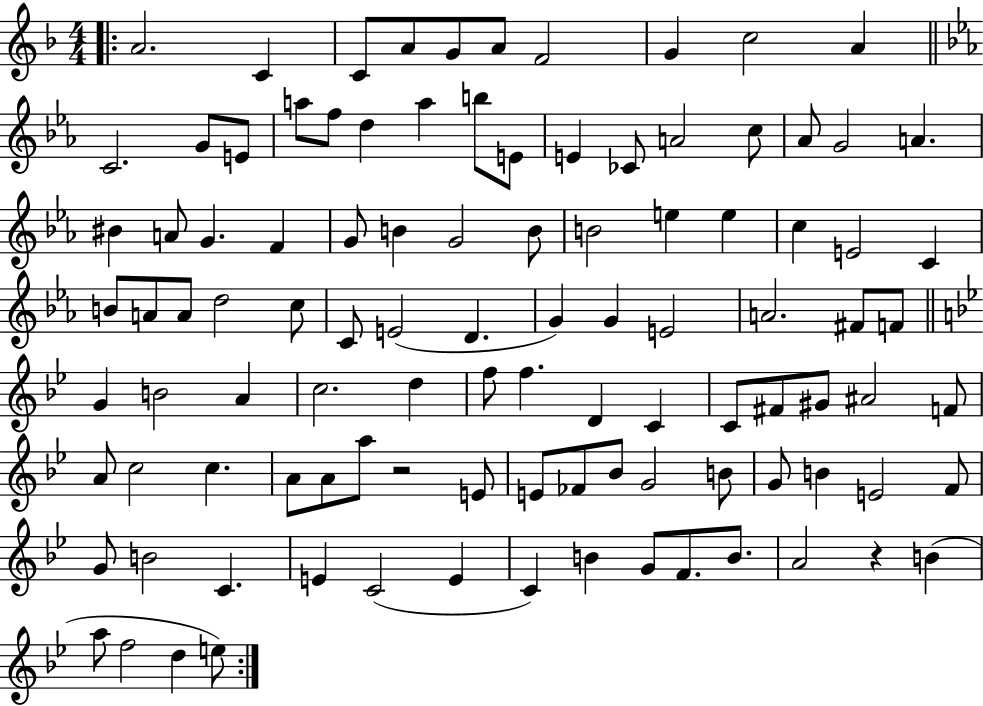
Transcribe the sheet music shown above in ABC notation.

X:1
T:
M:4/4
L:1/8
K:F
|: A6 C2 | C A G A F4 | G2 c4 A2 ||
K:Eb
C6 G =E | =a f d2 =a2 =b =E | =E2 _C =A4 =c | A G4 =A3 |
^B2 =A G3 F2 | G =B2 G4 =B | =B4 =e2 =e2 | c2 =E4 C2 |
=B =A =A d4 c | C (=E4 D3 | G2) G2 =E4 | =A6 ^F =F ||
K:Gm
G2 =B4 A2 | c6 d2 | f f3 D2 C2 | C ^F ^G ^A4 =F |
A c4 c3 | A A a z4 =E | =E _F B G4 =B | G =B2 =E4 F |
G =B4 C3 | =E2 (C4 =E2 | C2) =B2 G F3/2 =B3/2 | A4 z2 (=B2 |
a f4 d2 =e) :|